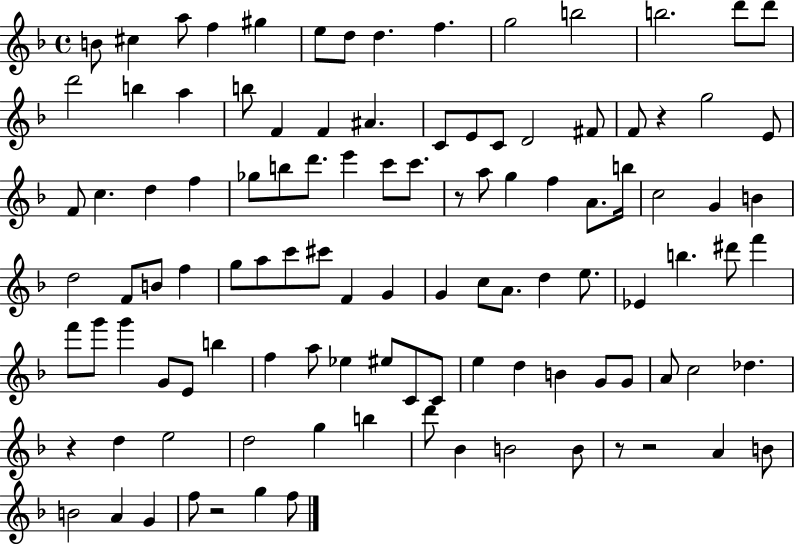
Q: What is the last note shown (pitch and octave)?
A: F5